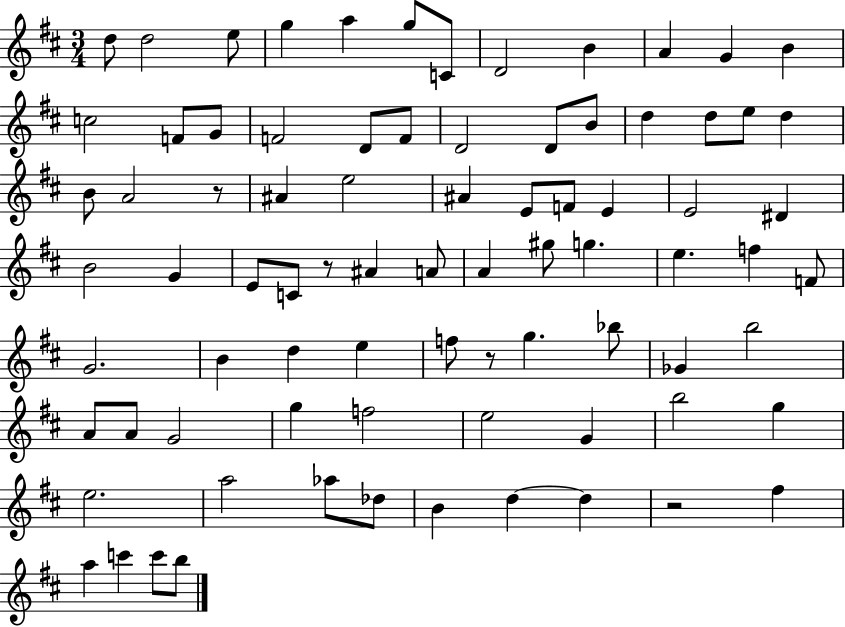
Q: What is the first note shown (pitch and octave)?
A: D5